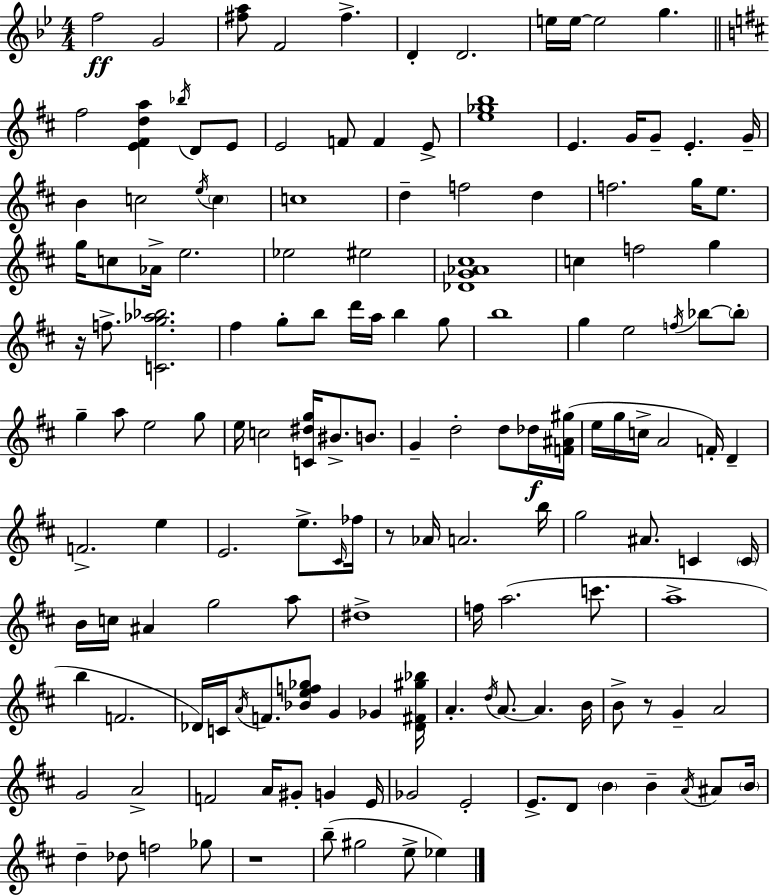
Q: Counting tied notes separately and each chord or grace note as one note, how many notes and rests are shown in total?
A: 151